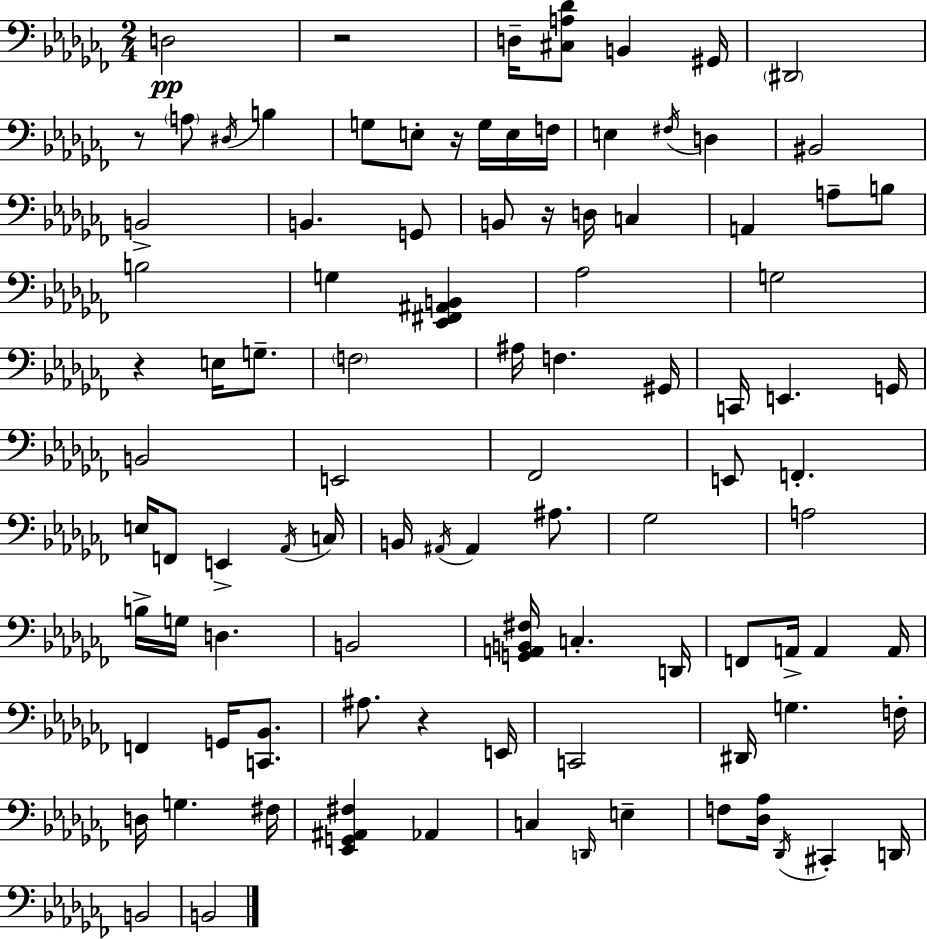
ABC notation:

X:1
T:
M:2/4
L:1/8
K:Abm clef=bass
!pp!=D,4 | z4 | !tenuto!=D,/2 [^C,=A,_D] =B,,2 ^G,,/2 | ^D,,4 |
z =A, {/^D,/2} =B,2 | =G, .=E, z/2 =G,/2 =E,/2 =F,/2 | =E,2 {/^F,/2} =D,2 | ^B,,4 |
!accent!=B,,4 | =B,,3 =G,, | =B,, z/2 =D,/2 =C,2 | =A,,2 !tenuto!=A, =B, |
=B,4 | =G,2 [E,,^F,,^A,,=B,,]2 | A,4 | =G,4 |
z2 =E,/2 !tenuto!=G,3/2 | =F,4 | ^A,/2 =F,3 ^G,,/2 | =C,,/2 =E,,3 =G,,/2 |
=B,,4 | =E,,4 | F,,4 | =E,, .=F,,3 |
=E,/2 =F,, !accent!=E,,2 {/A,,/2} =C,/2 | =B,,/2 {/^A,,/2} ^A,,2 ^A,3/2 | G,4 | =A,4 |
!accent!=B,/2 =G,/2 =D,3 | =B,,4 | [=G,,=A,,=B,,^F,]/2 .=C,3 =D,,/2 | =F,, !accent!=A,,/2 =A,,2 =A,,/2 |
=F,,2 =G,,/2 [=C,,B,,]3/2 | ^A,3/2 z2 =E,,/2 | =C,,4 | ^D,,/2 =G,3 .=F,/2 |
=D,/2 =G,3 ^F,/2 | [E,,=G,,^A,,^F,]2 _A,,2 | =C,2 {=D,,/2} !tenuto!=E,2 | =F, [D,A,]/2 {/D,,/2} .^C,,2 =D,,/2 |
=B,,4 | =B,,4 |]